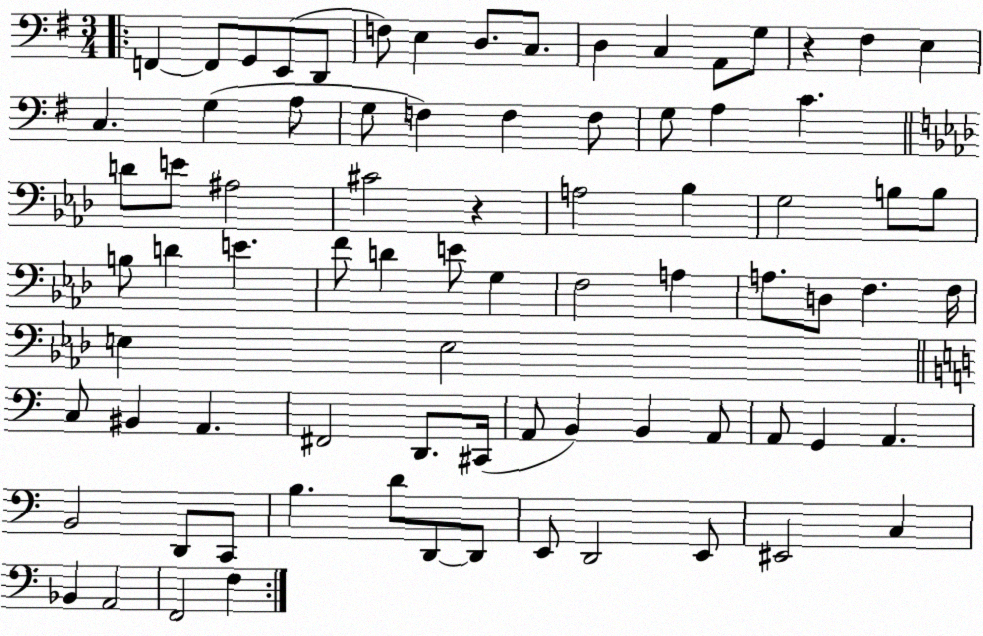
X:1
T:
M:3/4
L:1/8
K:G clef=bass
|: =F,,2- =F,, G,, (E,, D,, | =F,) E,2 D,3/2 C,3/2 | D,2 C,2 A,, G, | z2 F,2 E,2 |
C,3 (G,2 A, | G, =F,2) =F,2 =F, | G, A,2 C3 ||
K:Fm clef=bass
=D =E ^A,4 | ^C4 z2 | =A,4 B,2 | G,4 =B, =B, |
=B, =D2 =E3 | F =D2 =E G,2 | F,4 =A,2 | =A,3/2 =D, F,3 F,/2 |
=E,2 =E,4 ||
K:C clef=bass
C, ^B,,2 A,,3 | ^F,,4 D,,3/2 (^C,,/2 | A,, B,,2) B,,2 A,, | A,, G,,2 A,,3 |
B,,4 D,, C,, | B,3 D D,,- D,, | E,, D,,4 E,, | ^E,,4 C,2 |
_B,,2 A,,4 | F,,4 F,2 :|